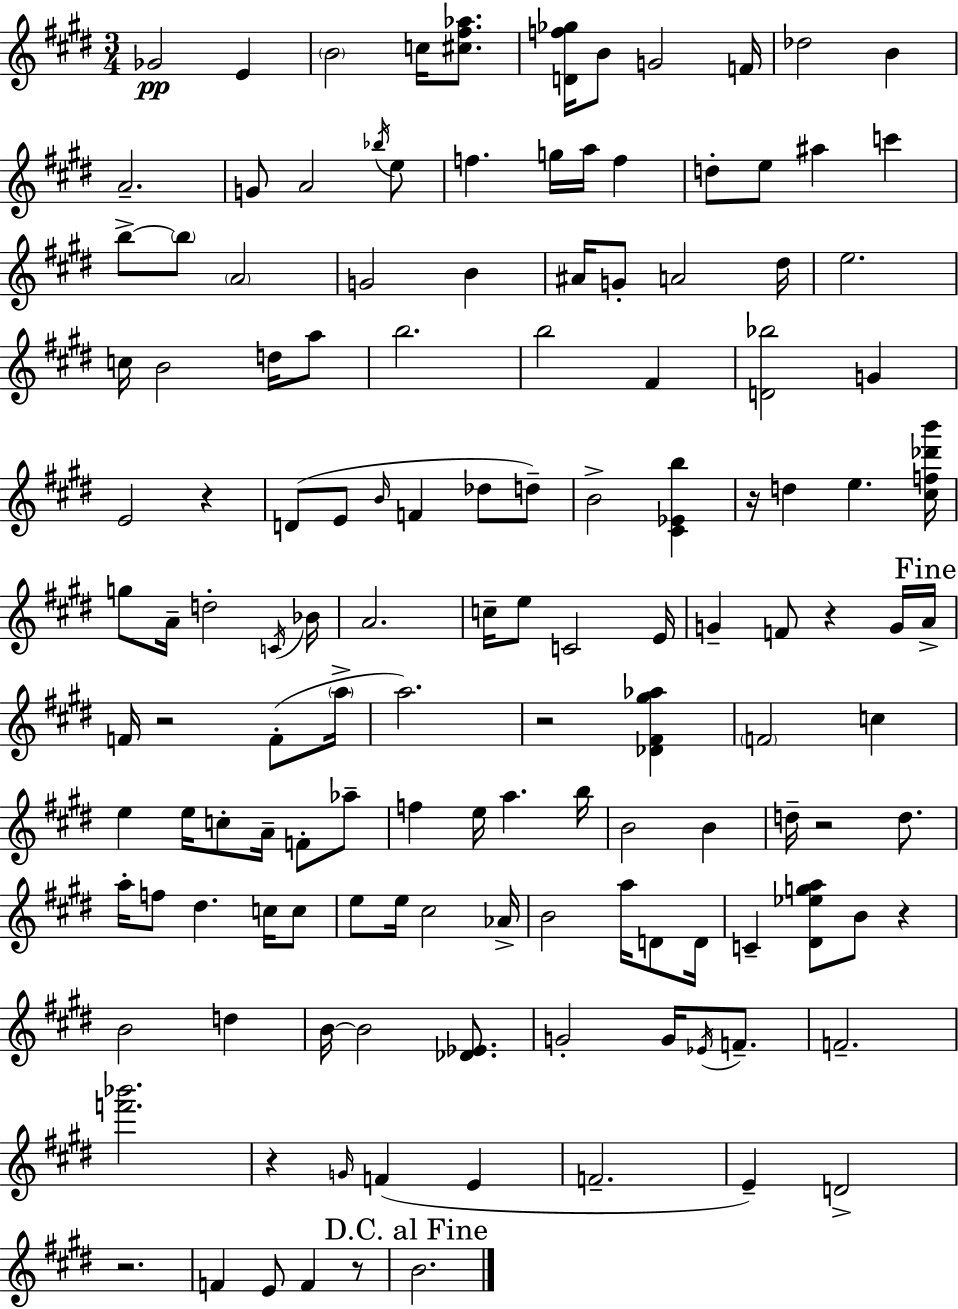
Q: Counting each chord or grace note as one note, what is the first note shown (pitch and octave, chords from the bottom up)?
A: Gb4